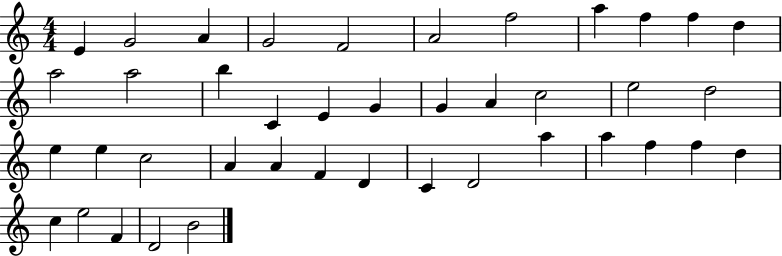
E4/q G4/h A4/q G4/h F4/h A4/h F5/h A5/q F5/q F5/q D5/q A5/h A5/h B5/q C4/q E4/q G4/q G4/q A4/q C5/h E5/h D5/h E5/q E5/q C5/h A4/q A4/q F4/q D4/q C4/q D4/h A5/q A5/q F5/q F5/q D5/q C5/q E5/h F4/q D4/h B4/h